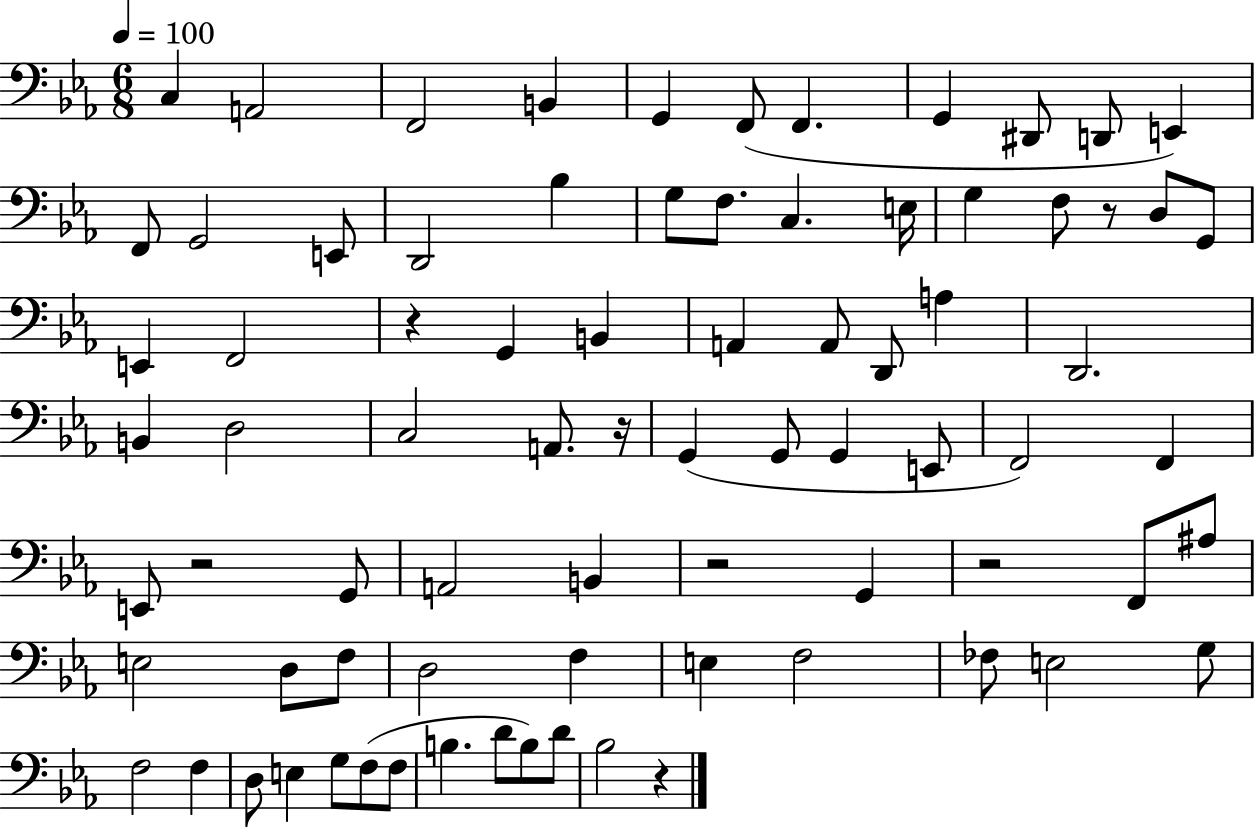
X:1
T:
M:6/8
L:1/8
Q:1/4=100
K:Eb clef=bass
C,2 =A,,4 | F,,4 =B,,2 | G,,2 (F,, F,,3 | G,,2 ^D,, =D,, =E,,2) |
F,, G,,4 =E,, | D,,4 B,2 | G, F,3/2 C,3 =E,/2 | G,2 F, z D, G,, |
=E,,2 F,,4 | z2 G,,2 =B,,2 | =A,,2 =A,, D,, =A,2 | D,,6 |
=B,,2 D,4 | C,4 =A,,3/2 z/2 | (G,,2 G,, G,,2 =E,, | F,,4) F,,2 |
=E,, z4 G,, | =A,,4 =B,,2 | z4 G,,2 | z4 F,, ^A, |
=E,4 D, F, | D,4 F,2 | =E,2 F,4 | _F, =E,4 G, |
F,4 F,2 | D, =E,2 G, (F, F, | =B,3 D =B,) D | B,4 z2 |]